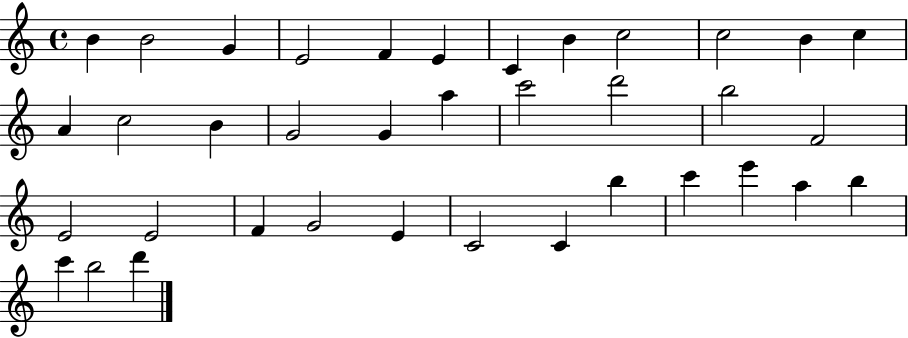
B4/q B4/h G4/q E4/h F4/q E4/q C4/q B4/q C5/h C5/h B4/q C5/q A4/q C5/h B4/q G4/h G4/q A5/q C6/h D6/h B5/h F4/h E4/h E4/h F4/q G4/h E4/q C4/h C4/q B5/q C6/q E6/q A5/q B5/q C6/q B5/h D6/q